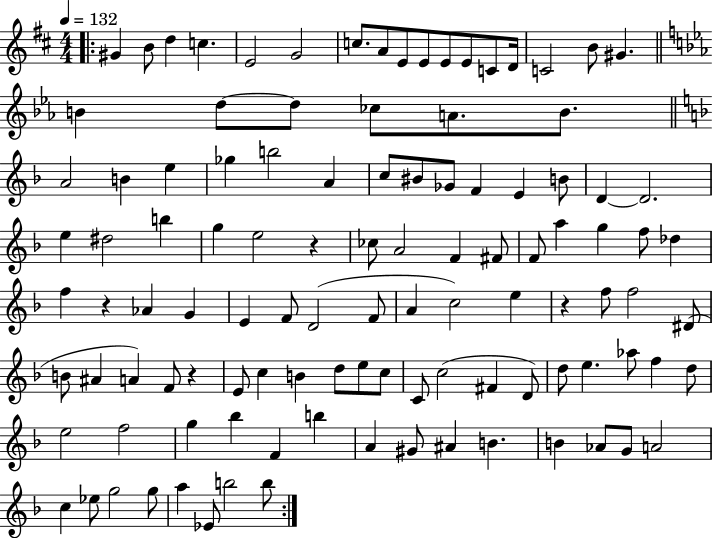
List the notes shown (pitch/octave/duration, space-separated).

G#4/q B4/e D5/q C5/q. E4/h G4/h C5/e. A4/e E4/e E4/e E4/e E4/e C4/e D4/s C4/h B4/e G#4/q. B4/q D5/e D5/e Cb5/e A4/e. B4/e. A4/h B4/q E5/q Gb5/q B5/h A4/q C5/e B#4/e Gb4/e F4/q E4/q B4/e D4/q D4/h. E5/q D#5/h B5/q G5/q E5/h R/q Cb5/e A4/h F4/q F#4/e F4/e A5/q G5/q F5/e Db5/q F5/q R/q Ab4/q G4/q E4/q F4/e D4/h F4/e A4/q C5/h E5/q R/q F5/e F5/h D#4/e B4/e A#4/q A4/q F4/e R/q E4/e C5/q B4/q D5/e E5/e C5/e C4/e C5/h F#4/q D4/e D5/e E5/q. Ab5/e F5/q D5/e E5/h F5/h G5/q Bb5/q F4/q B5/q A4/q G#4/e A#4/q B4/q. B4/q Ab4/e G4/e A4/h C5/q Eb5/e G5/h G5/e A5/q Eb4/e B5/h B5/e